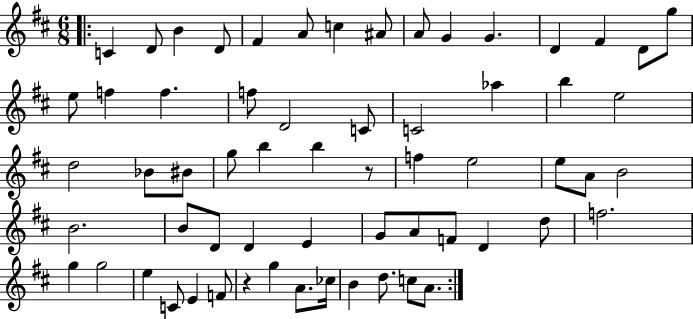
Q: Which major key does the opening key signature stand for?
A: D major